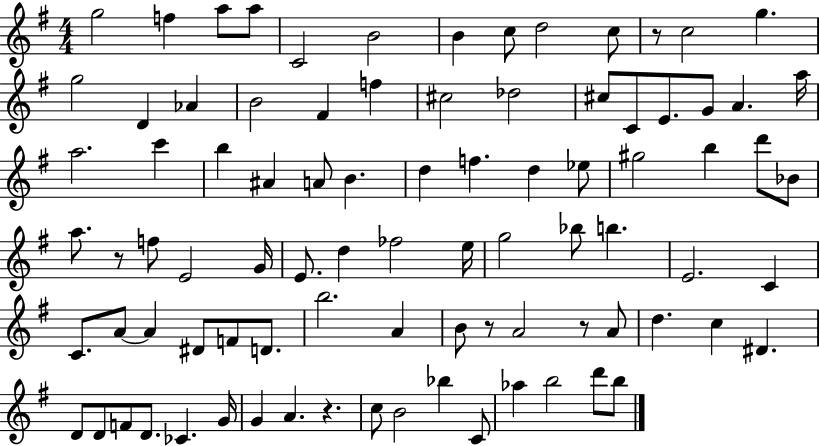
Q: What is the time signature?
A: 4/4